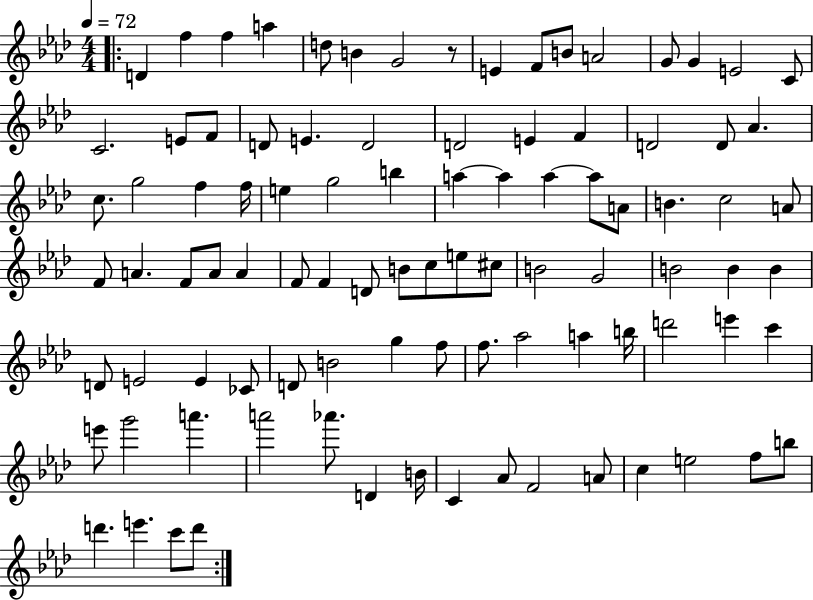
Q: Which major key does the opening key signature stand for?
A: Ab major